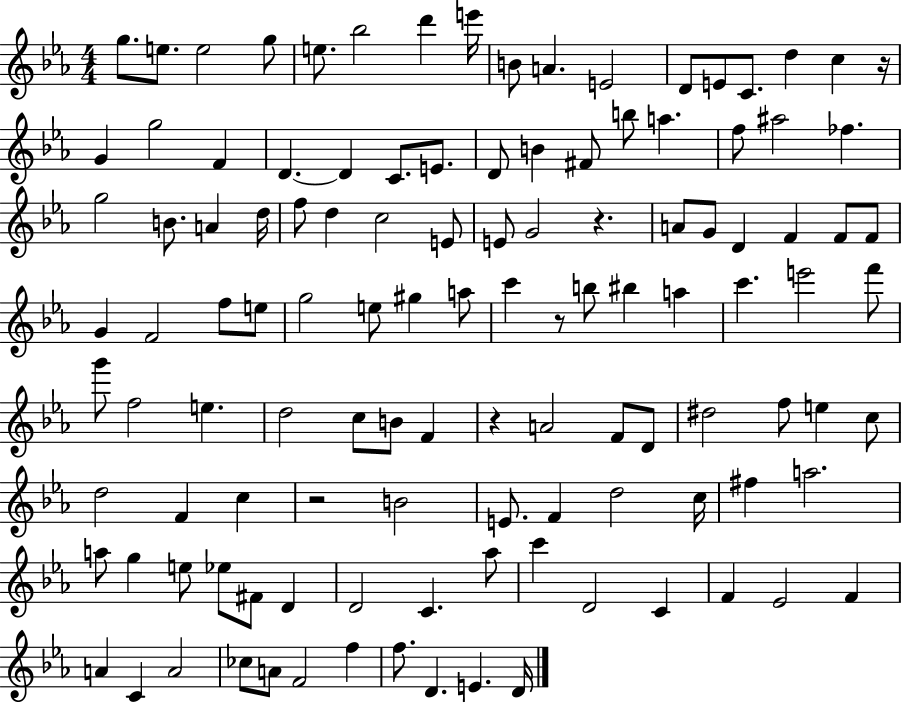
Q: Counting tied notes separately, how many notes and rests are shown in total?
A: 117